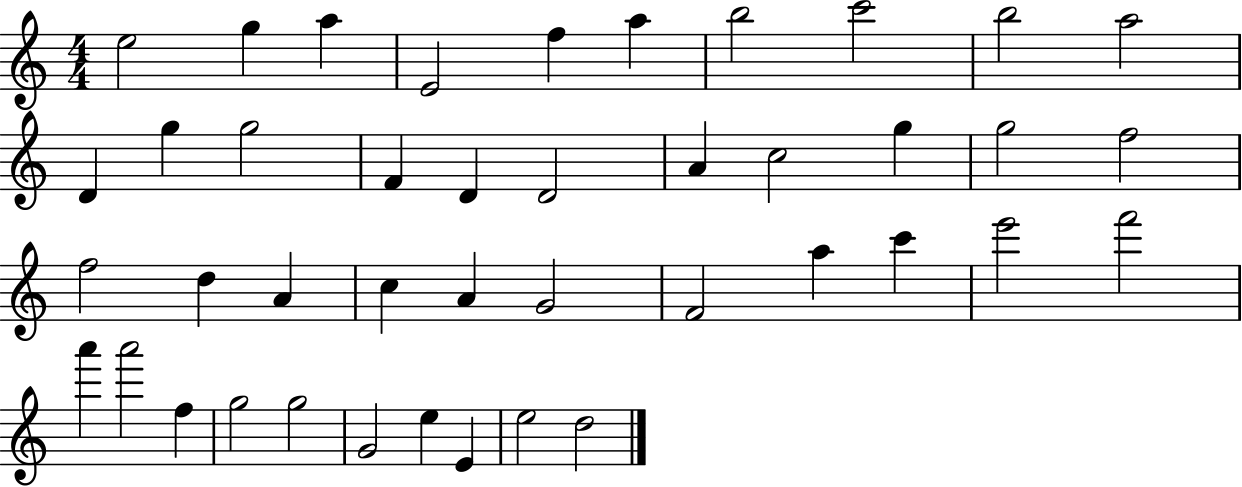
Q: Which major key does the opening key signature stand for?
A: C major